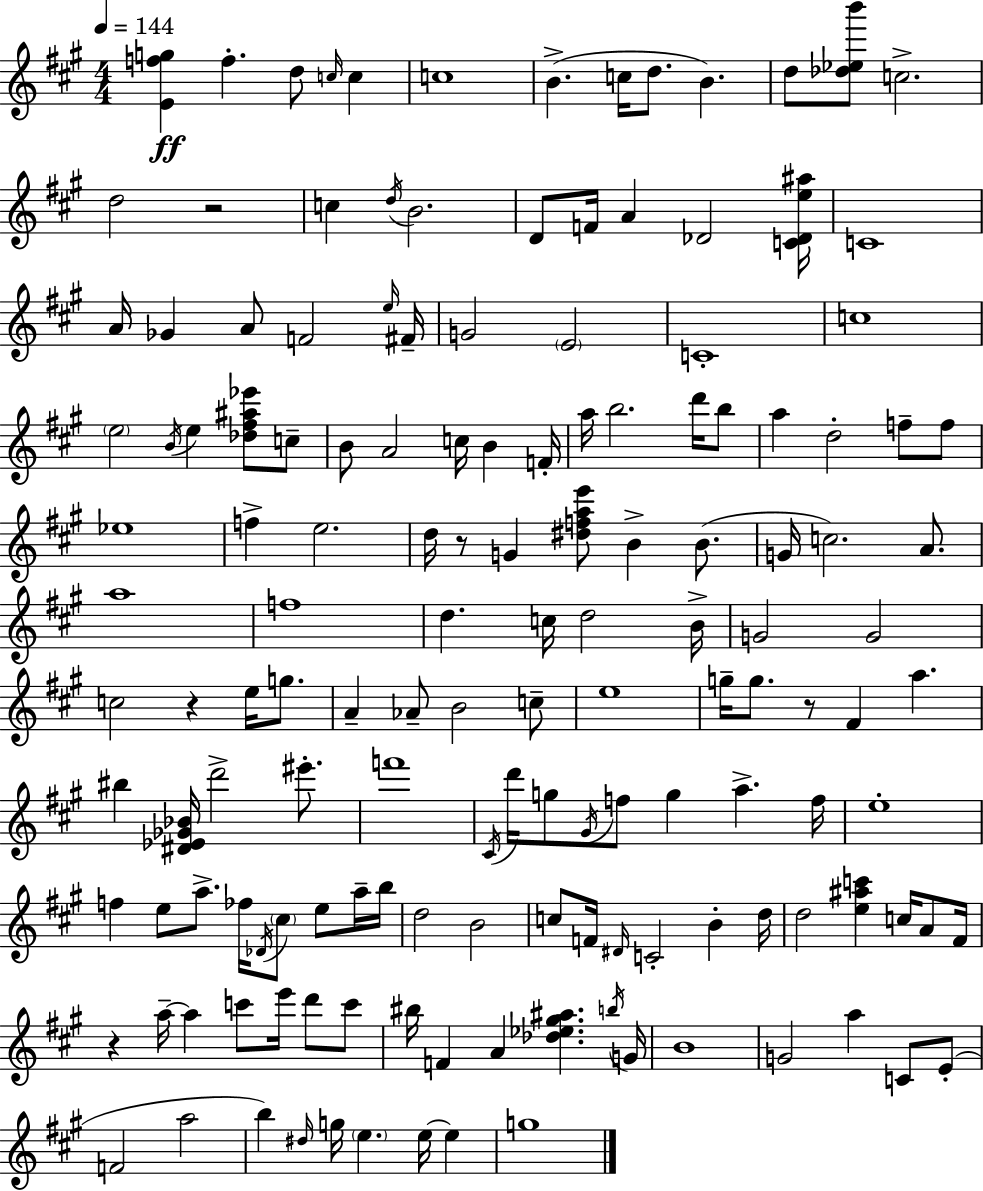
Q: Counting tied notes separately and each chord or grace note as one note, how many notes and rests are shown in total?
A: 149